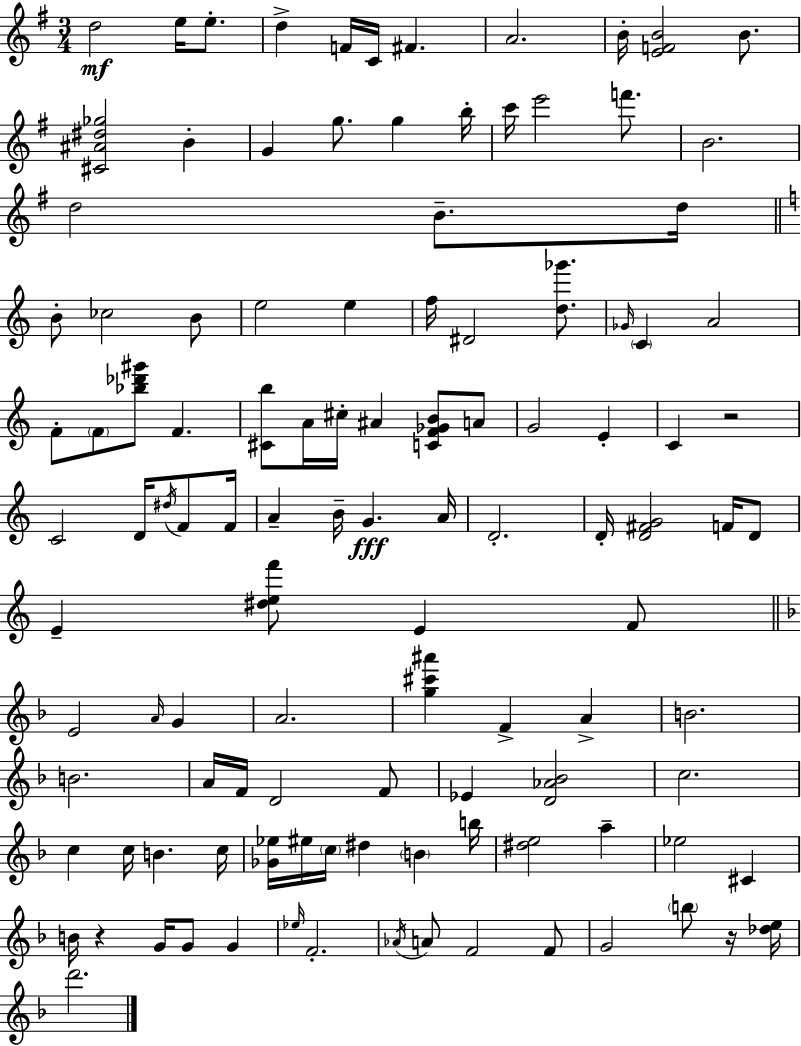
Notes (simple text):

D5/h E5/s E5/e. D5/q F4/s C4/s F#4/q. A4/h. B4/s [E4,F4,B4]/h B4/e. [C#4,A#4,D#5,Gb5]/h B4/q G4/q G5/e. G5/q B5/s C6/s E6/h F6/e. B4/h. D5/h B4/e. D5/s B4/e Cb5/h B4/e E5/h E5/q F5/s D#4/h [D5,Gb6]/e. {Gb4/s} C4/q A4/h F4/e F4/e [Bb5,Db6,G#6]/e F4/q. [C#4,B5]/e A4/s C#5/s A#4/q [C4,F4,Gb4,B4]/e A4/e G4/h E4/q C4/q R/h C4/h D4/s {D#5/s} F4/e F4/s A4/q B4/s G4/q. A4/s D4/h. D4/s [D4,F#4,G4]/h F4/s D4/e E4/q [D#5,E5,F6]/e E4/q F4/e E4/h {A4/s} G4/q A4/h. [G5,C#6,A#6]/q F4/q A4/q B4/h. B4/h. A4/s F4/s D4/h F4/e Eb4/q [D4,Ab4,Bb4]/h C5/h. C5/q C5/s B4/q. C5/s [Gb4,Eb5]/s E#5/s C5/s D#5/q B4/q B5/s [D#5,E5]/h A5/q Eb5/h C#4/q B4/s R/q G4/s G4/e G4/q {Eb5/s} F4/h. {Ab4/s} A4/e F4/h F4/e G4/h B5/e R/s [Db5,E5]/s D6/h.